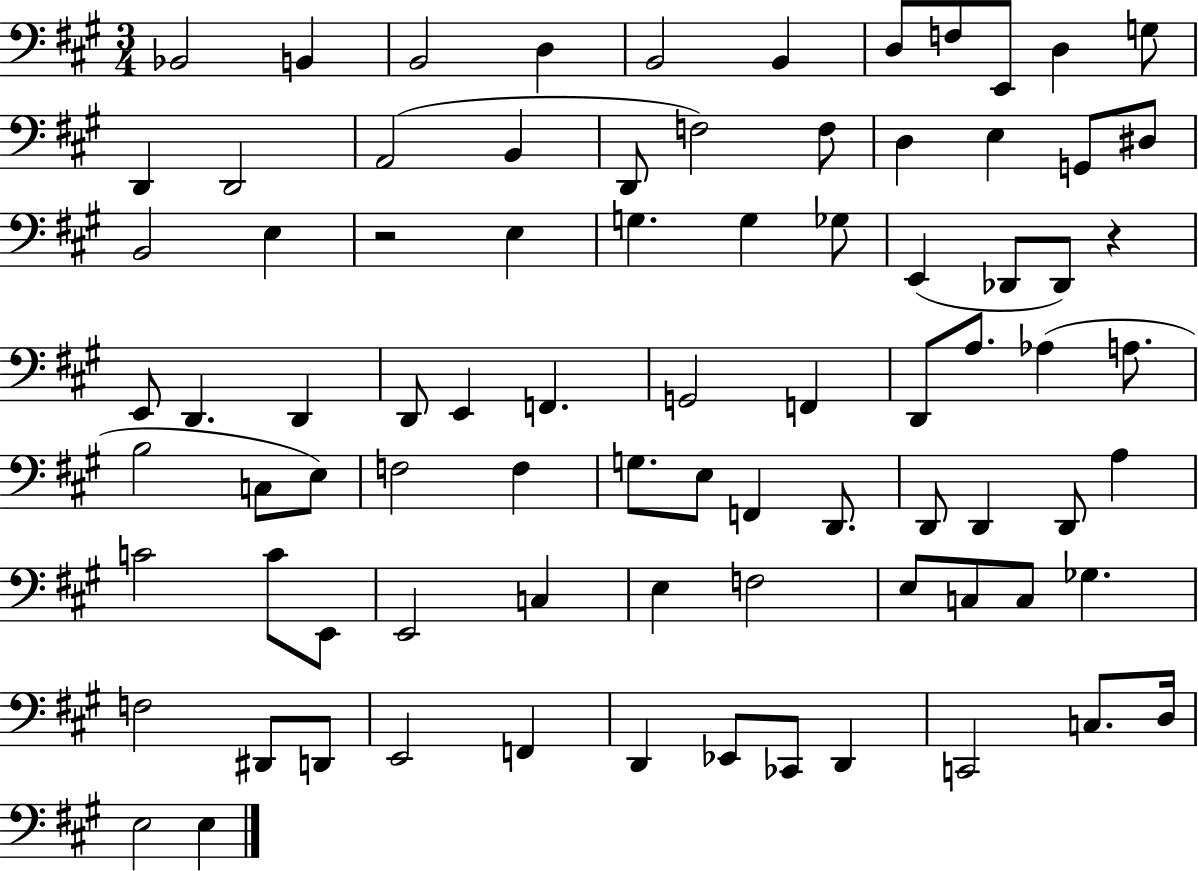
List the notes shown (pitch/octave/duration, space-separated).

Bb2/h B2/q B2/h D3/q B2/h B2/q D3/e F3/e E2/e D3/q G3/e D2/q D2/h A2/h B2/q D2/e F3/h F3/e D3/q E3/q G2/e D#3/e B2/h E3/q R/h E3/q G3/q. G3/q Gb3/e E2/q Db2/e Db2/e R/q E2/e D2/q. D2/q D2/e E2/q F2/q. G2/h F2/q D2/e A3/e. Ab3/q A3/e. B3/h C3/e E3/e F3/h F3/q G3/e. E3/e F2/q D2/e. D2/e D2/q D2/e A3/q C4/h C4/e E2/e E2/h C3/q E3/q F3/h E3/e C3/e C3/e Gb3/q. F3/h D#2/e D2/e E2/h F2/q D2/q Eb2/e Cb2/e D2/q C2/h C3/e. D3/s E3/h E3/q